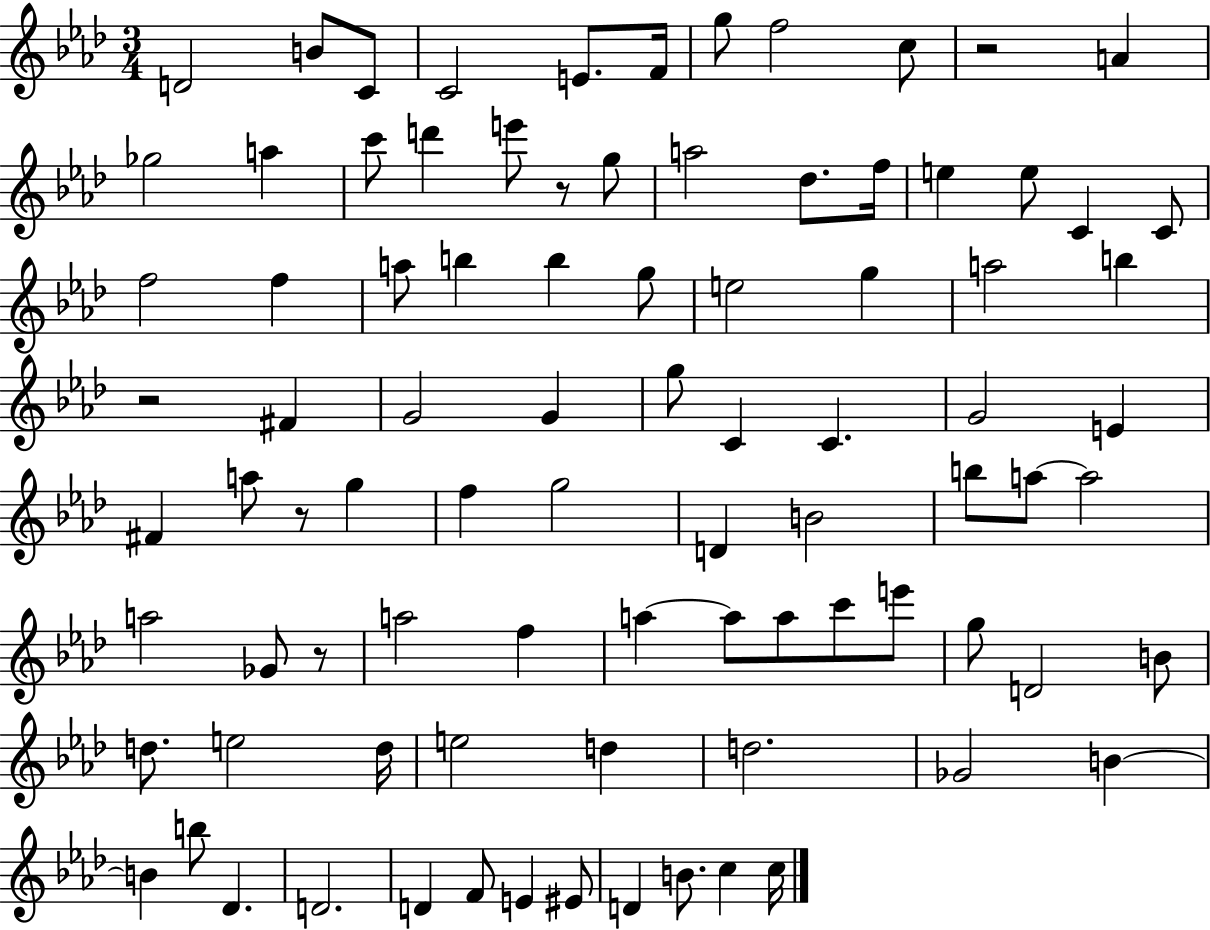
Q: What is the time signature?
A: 3/4